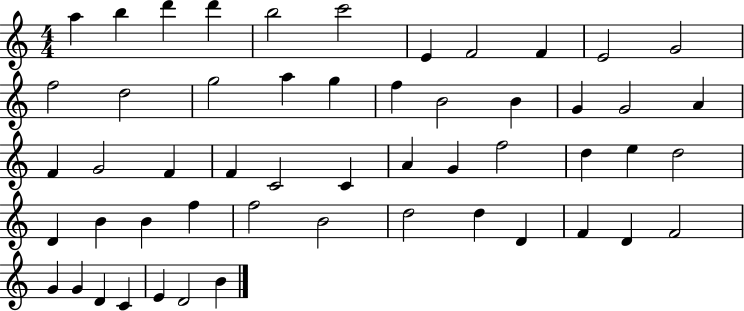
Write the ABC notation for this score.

X:1
T:
M:4/4
L:1/8
K:C
a2 b2 d'2 d'2 | b4 c'4 | E2 F4 F2 | E4 G4 |
f4 d4 | g4 a2 g2 | f2 B4 B2 | G2 G4 A2 |
F2 G4 F2 | F2 C4 C2 | A2 G2 f4 | d2 e2 d4 |
D2 B2 B2 f2 | f4 B4 | d4 d2 D2 | F2 D2 F4 |
G2 G2 D2 C2 | E2 D4 B2 |]